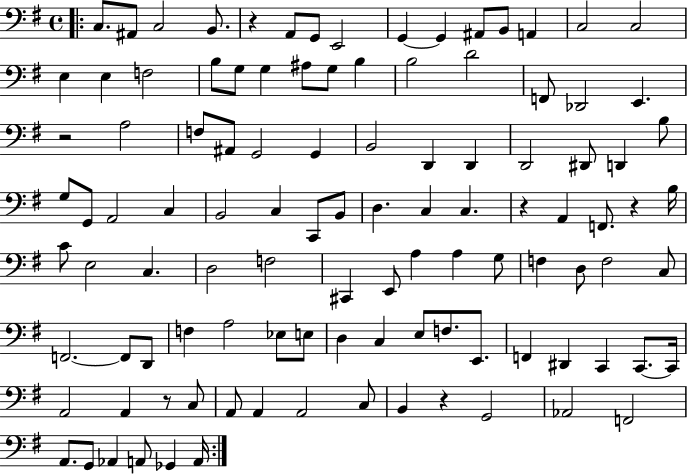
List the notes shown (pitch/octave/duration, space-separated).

C3/e. A#2/e C3/h B2/e. R/q A2/e G2/e E2/h G2/q G2/q A#2/e B2/e A2/q C3/h C3/h E3/q E3/q F3/h B3/e G3/e G3/q A#3/e G3/e B3/q B3/h D4/h F2/e Db2/h E2/q. R/h A3/h F3/e A#2/e G2/h G2/q B2/h D2/q D2/q D2/h D#2/e D2/q B3/e G3/e G2/e A2/h C3/q B2/h C3/q C2/e B2/e D3/q. C3/q C3/q. R/q A2/q F2/e. R/q B3/s C4/e E3/h C3/q. D3/h F3/h C#2/q E2/e A3/q A3/q G3/e F3/q D3/e F3/h C3/e F2/h. F2/e D2/e F3/q A3/h Eb3/e E3/e D3/q C3/q E3/e F3/e. E2/e. F2/q D#2/q C2/q C2/e. C2/s A2/h A2/q R/e C3/e A2/e A2/q A2/h C3/e B2/q R/q G2/h Ab2/h F2/h A2/e. G2/e Ab2/q A2/e Gb2/q A2/s